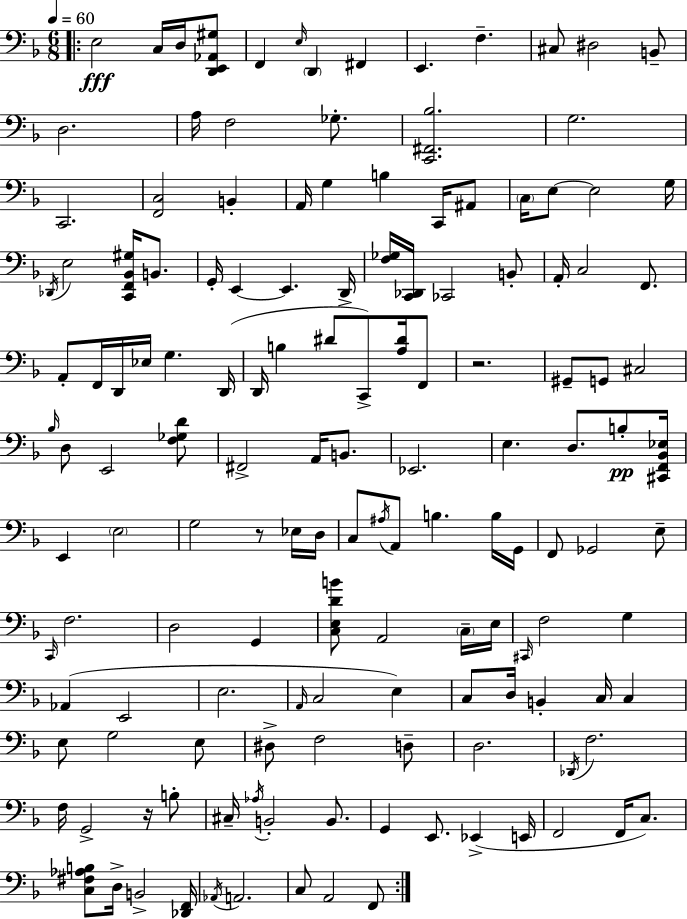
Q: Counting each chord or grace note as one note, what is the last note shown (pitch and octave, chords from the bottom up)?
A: F2